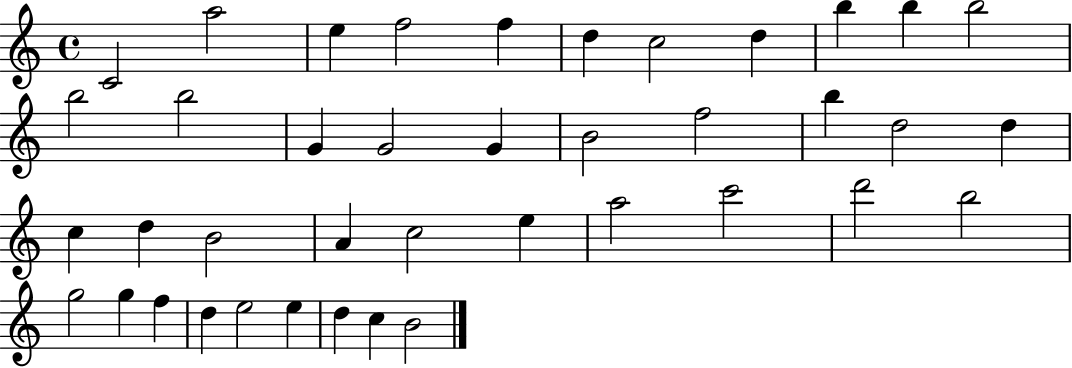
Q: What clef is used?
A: treble